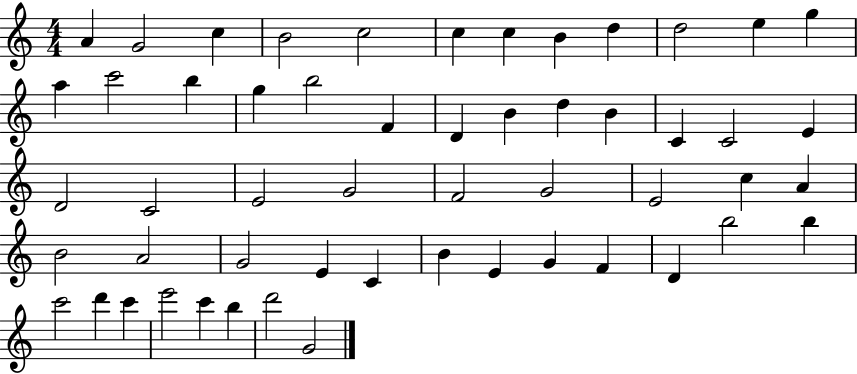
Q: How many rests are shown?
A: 0